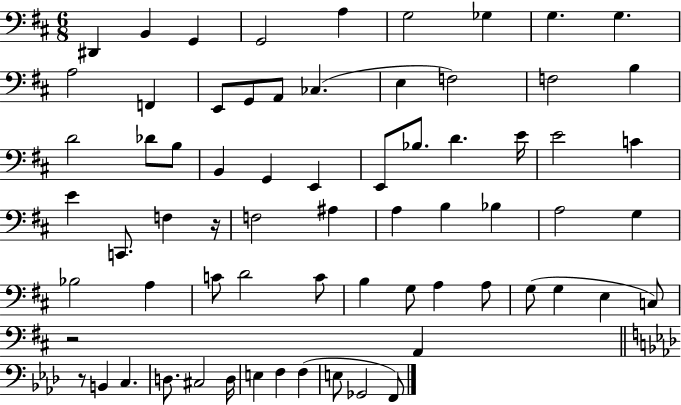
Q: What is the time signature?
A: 6/8